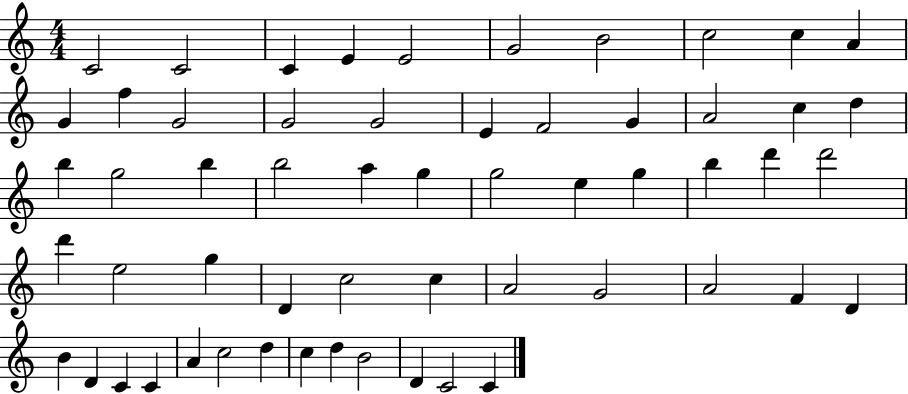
{
  \clef treble
  \numericTimeSignature
  \time 4/4
  \key c \major
  c'2 c'2 | c'4 e'4 e'2 | g'2 b'2 | c''2 c''4 a'4 | \break g'4 f''4 g'2 | g'2 g'2 | e'4 f'2 g'4 | a'2 c''4 d''4 | \break b''4 g''2 b''4 | b''2 a''4 g''4 | g''2 e''4 g''4 | b''4 d'''4 d'''2 | \break d'''4 e''2 g''4 | d'4 c''2 c''4 | a'2 g'2 | a'2 f'4 d'4 | \break b'4 d'4 c'4 c'4 | a'4 c''2 d''4 | c''4 d''4 b'2 | d'4 c'2 c'4 | \break \bar "|."
}